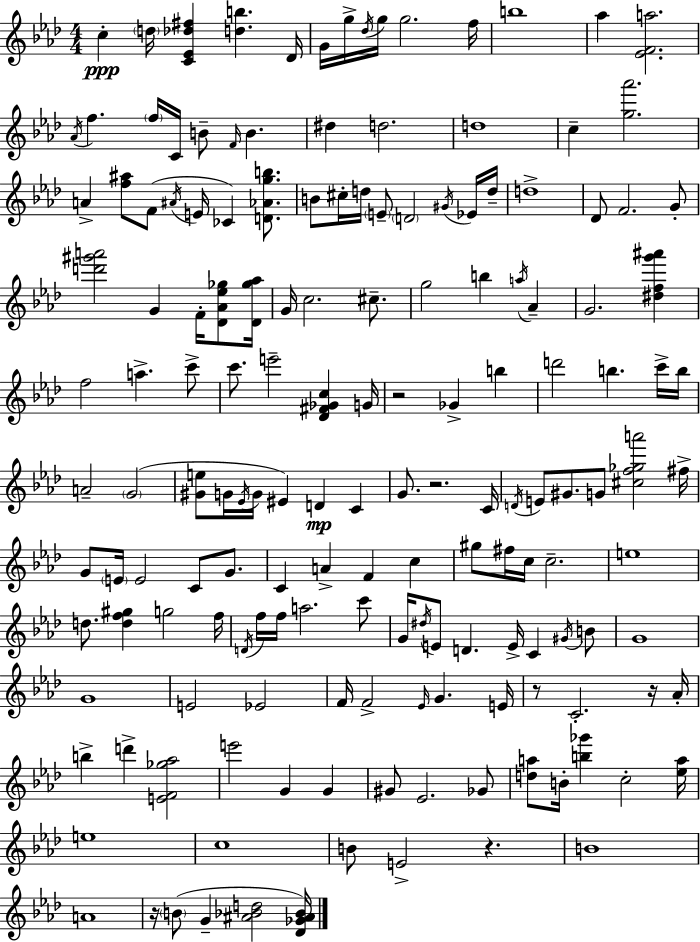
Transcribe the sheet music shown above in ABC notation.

X:1
T:
M:4/4
L:1/8
K:Fm
!ppp!.c2 =d/2 [CE_d^f]2 [=d=b]3 _D/2 | G/2 !accent!g/2 {/d/2} g/2 g6 f/2 | =b8 | a2 [EF=a]6 |
{/A/2} f3 f/2 C/2 !tenuto!=B {F/2} =B3 | ^d2 =d6 | =d8 | !tenuto!c2 [ga']6 |
!accent!=A2 [f^a] (F {/^A/2} =E/2 _C2) [=D_Ag=b]3/2 | =B .^c/2 =d/2 !tenuto!=E =D4 {/^G/2} _E/2 !tenuto!=d/2 | !accent!=d8 | D F6 .G |
[=d'^g'=a']4 =G2 .F/2 [_D_Ae_g] [_D_g_a]/2 | G/2 c6 !tenuto!^c3/2 | g4 =b2 {/=a/2} !tenuto!_A2 | G6 [^dfg'^a']2 |
f4 !accent!=a3 !accent!c' | c'3/2 !tenuto!=e'4 [D^F_Gc]2 =G/2 | z4 !accent!_G2 =b2 | =d'4 =b3 !accent!c'/2 =b/2 |
!tenuto!=A4 (G4 | [^G=e] =G/2 {/_E/2} =G/2 ^E2) !mp!=D2 C2 | G3/2 z6 C/2 | {/=D/2} =E ^G3/2 =G [^cf_g=a']4 !accent!^f/2 |
G =E/2 =E4 C G3/2 | C2 !accent!=A2 F2 c2 | ^g ^f/2 c/2 !tenuto!c6 | =e8 |
=d3/2 [=df^g]2 =g4 f/2 | {/=D/2} f/2 f/2 =a6 c' | G/2 {/^d/2} =E =D3 !accent!=E/2 C2 {/^G/2} =B | G8 |
G8 | =E4 _E4 | F/2 !accent!F4 {E/2} G3 =E/2 | z .C6 z/2 .A/2 |
!accent!=b2 !accent!=d'2 [=EF_ga]4 | =e'4 G2 G2 | ^G E6 _G | [=d=a] .=B/2 [=b_g']2 .c4 [e=a]/2 |
=e8 | c8 | =B !accent!=E4 z3 | =B8 |
=A8 | z/2 (=B !tenuto!G2 [^A_B=d]4 [_D_G^A_B]/2) |]